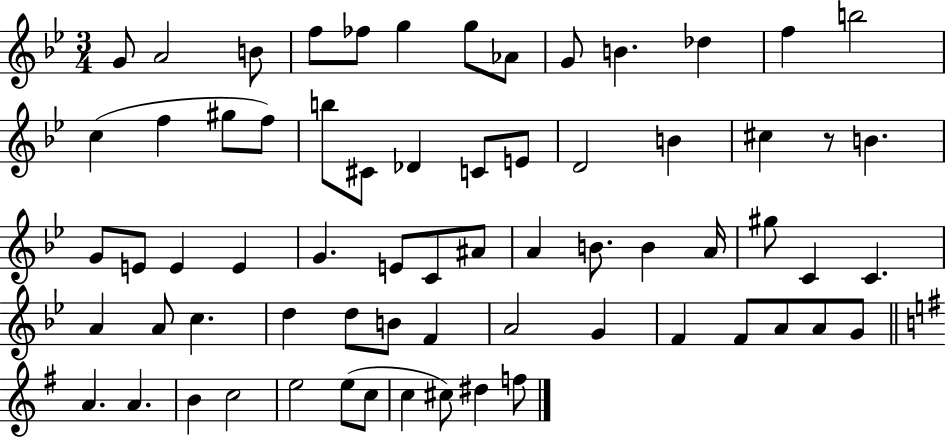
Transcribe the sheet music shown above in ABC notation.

X:1
T:
M:3/4
L:1/8
K:Bb
G A4 =B | f _f g2 g _A | G =B3 _d2 | f2 =b4 |
(c2 f2 ^g f) | =b ^C _D2 =C =E | D4 =B2 | ^c2 z =B3 |
G =E =E2 =E2 | G3 =E C ^A | A2 =B3/2 =B2 A/2 | ^g C2 C3 |
A2 A c3 | d2 d =B F2 | A4 G2 | F2 F A A G ||
K:G
A3 A3 | B2 c4 | e4 (e c | c2 ^c) ^d2 =f |]